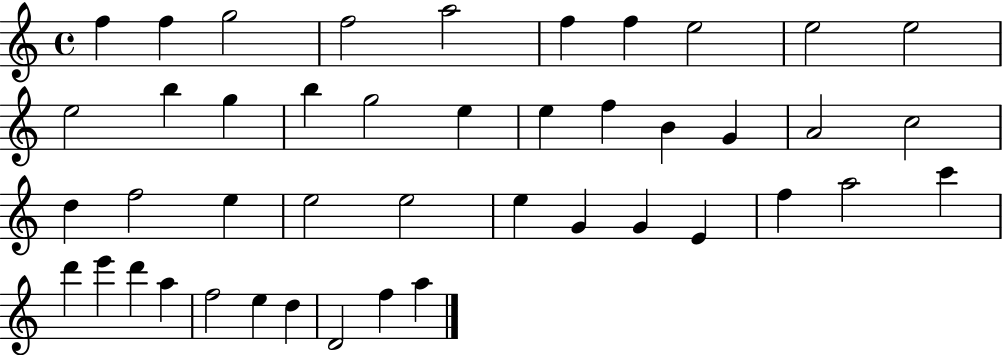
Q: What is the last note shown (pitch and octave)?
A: A5